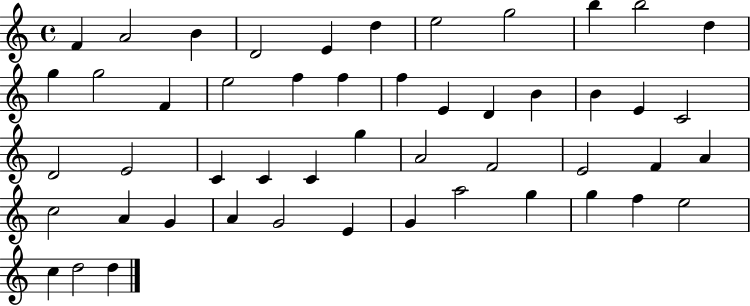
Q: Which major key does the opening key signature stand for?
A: C major